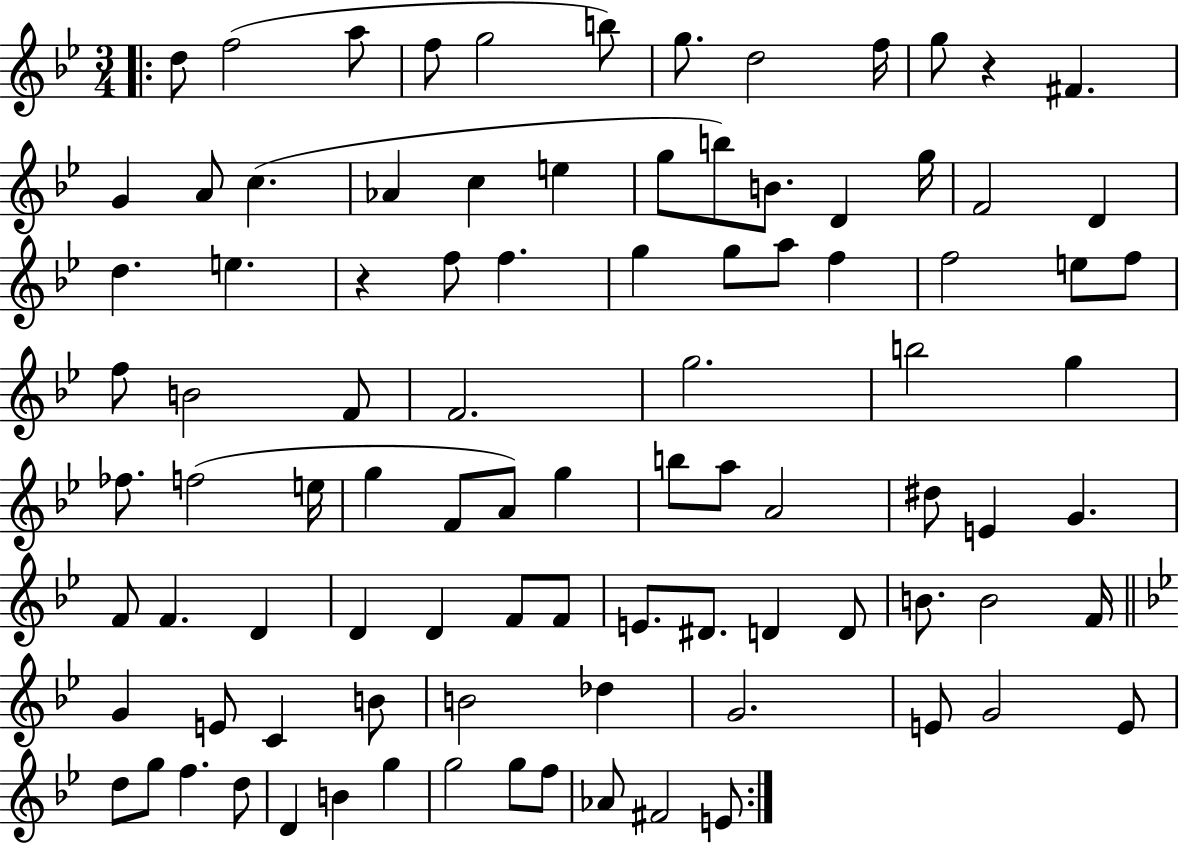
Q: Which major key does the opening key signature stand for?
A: Bb major